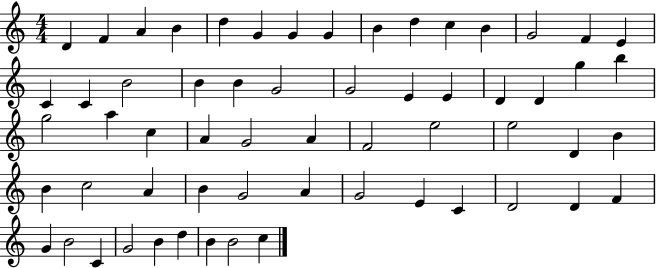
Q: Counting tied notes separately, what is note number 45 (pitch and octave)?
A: A4